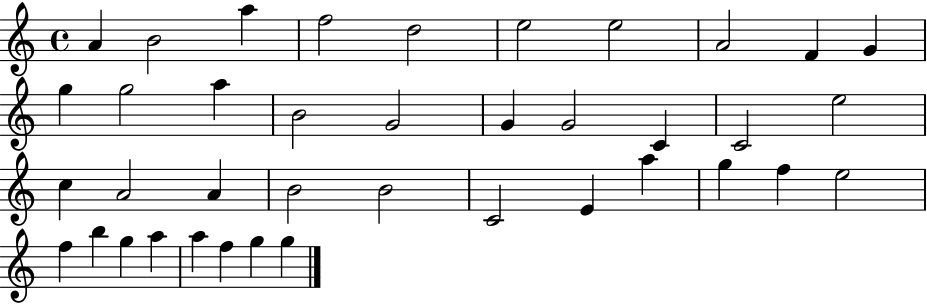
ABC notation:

X:1
T:
M:C
L:1/8
K:C
A2 B4 a2 | f4 d4 | e4 e4 | A4 F2 G2 |
g2 g4 a2 | B4 G4 | G2 G4 C2 | C4 e4 |
c2 A4 A2 | B4 B4 | C4 E2 a2 | g2 f2 e4 |
f2 b2 g2 a2 | a2 f2 g2 g2 |]